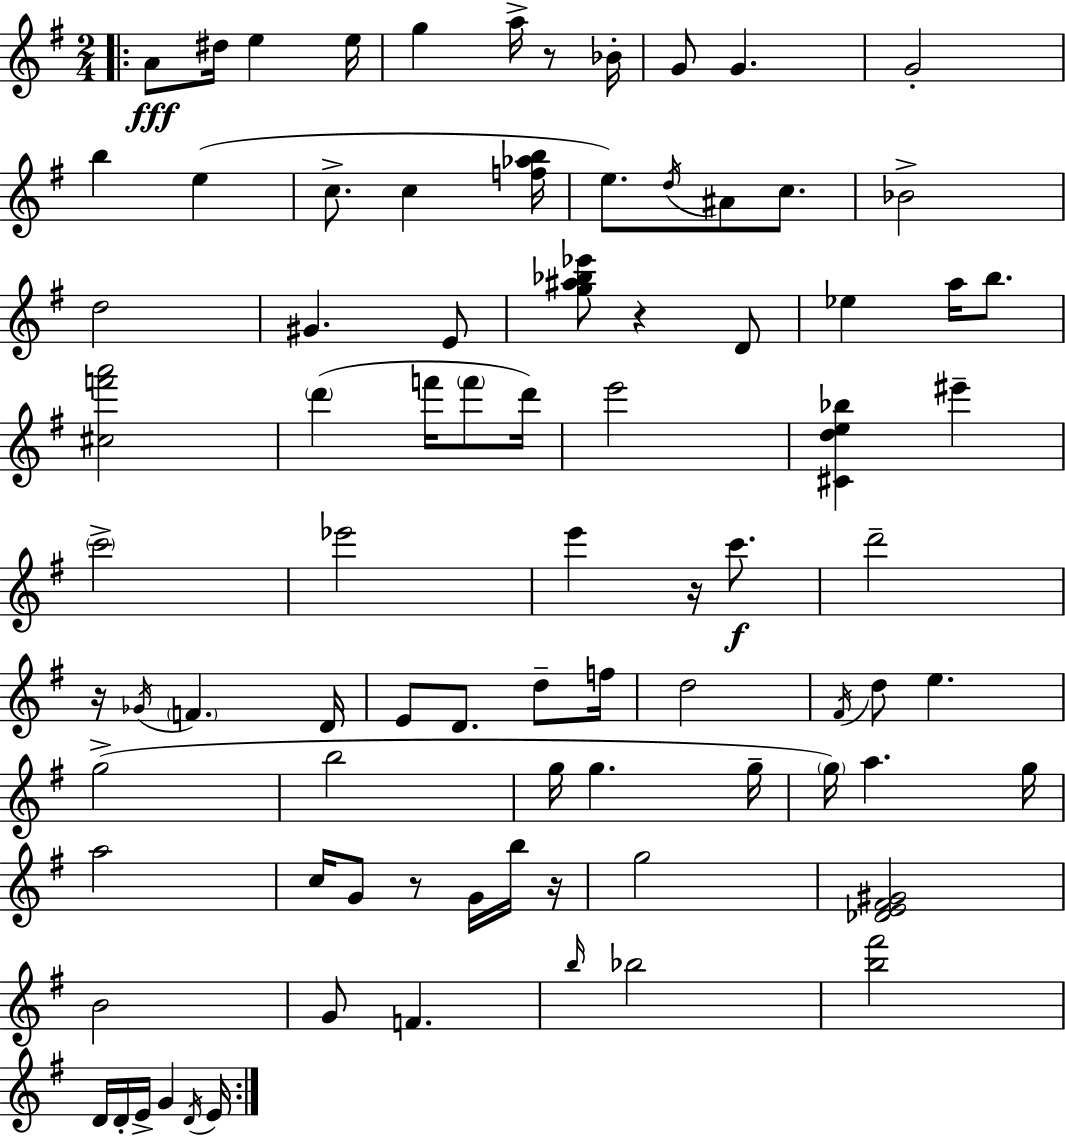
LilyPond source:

{
  \clef treble
  \numericTimeSignature
  \time 2/4
  \key e \minor
  \repeat volta 2 { \bar ".|:" a'8\fff dis''16 e''4 e''16 | g''4 a''16-> r8 bes'16-. | g'8 g'4. | g'2-. | \break b''4 e''4( | c''8.-> c''4 <f'' aes'' b''>16 | e''8.) \acciaccatura { d''16 } ais'8 c''8. | bes'2-> | \break d''2 | gis'4. e'8 | <g'' ais'' bes'' ees'''>8 r4 d'8 | ees''4 a''16 b''8. | \break <cis'' f''' a'''>2 | \parenthesize d'''4( f'''16 \parenthesize f'''8 d'''16) | e'''2 | <cis' d'' e'' bes''>4 eis'''4-- | \break \parenthesize c'''2-> | ees'''2 | e'''4 r16 c'''8.\f | d'''2-- | \break r16 \acciaccatura { ges'16 } \parenthesize f'4. d'16 | e'8 d'8. d''8-- f''16 | d''2 | \acciaccatura { fis'16 } d''8 e''4. | \break g''2->( | b''2 | g''16 g''4. g''16-- | \parenthesize g''16) a''4. g''16 | \break a''2 | c''16 g'8 r8 g'16 b''16 r16 | g''2 | <des' e' fis' gis'>2 | \break b'2 | g'8 f'4. | \grace { b''16 } bes''2 | <b'' fis'''>2 | \break d'16 d'16-. e'16-> g'4 \acciaccatura { d'16 } e'16 | }
}